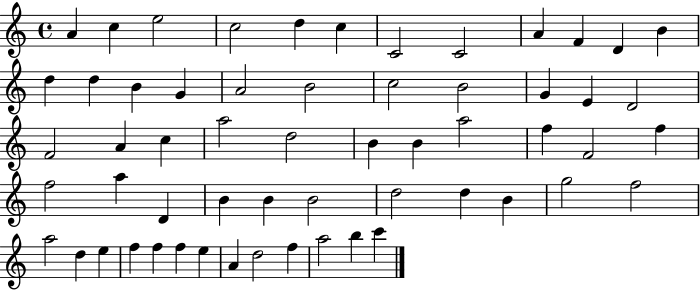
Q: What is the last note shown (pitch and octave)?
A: C6